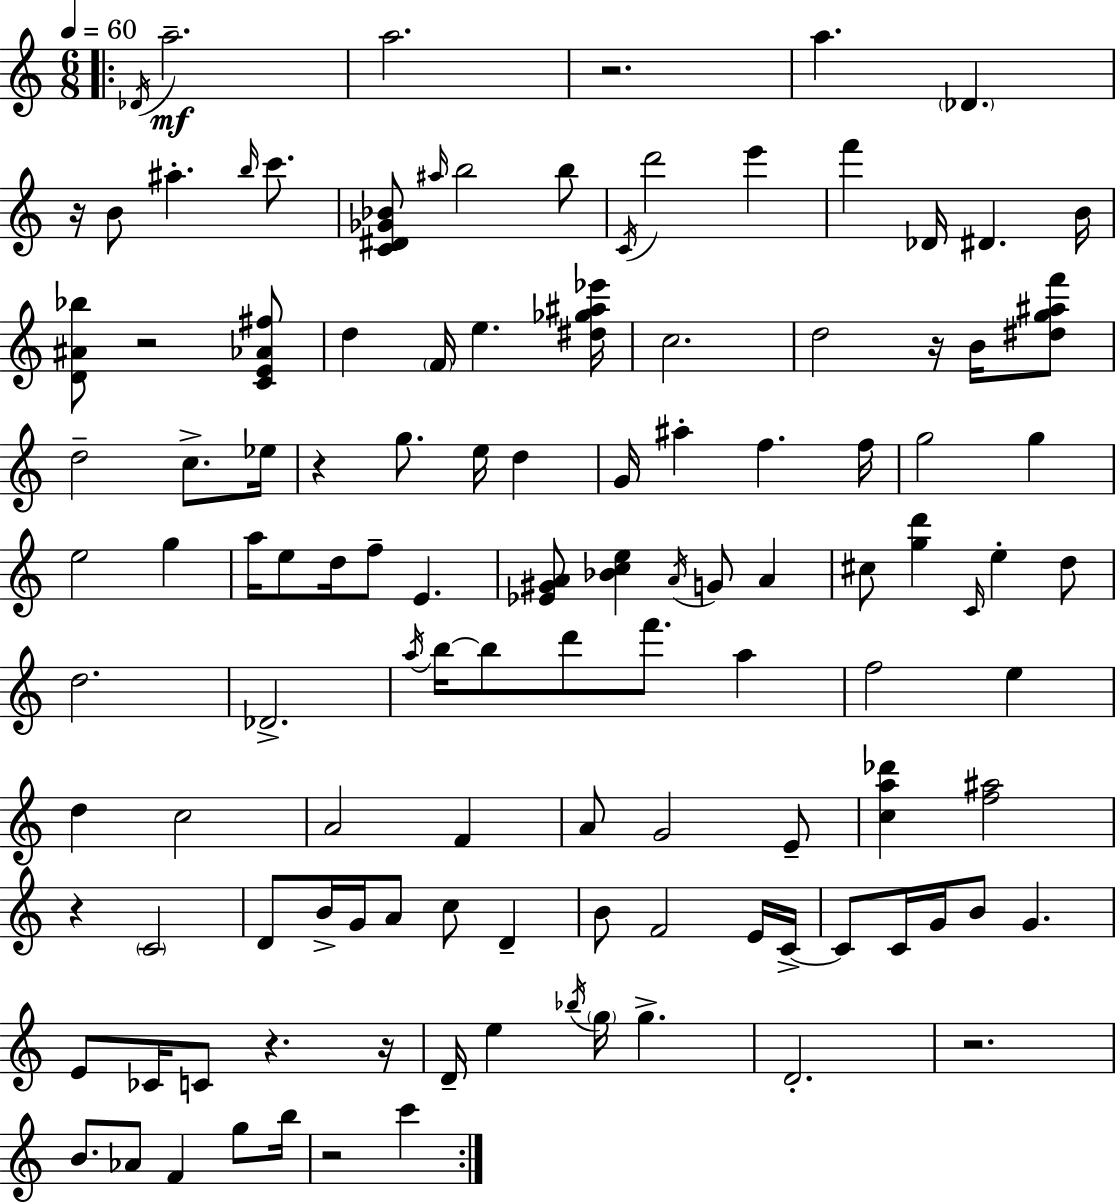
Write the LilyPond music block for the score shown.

{
  \clef treble
  \numericTimeSignature
  \time 6/8
  \key c \major
  \tempo 4 = 60
  \repeat volta 2 { \bar ".|:" \acciaccatura { des'16 }\mf a''2.-- | a''2. | r2. | a''4. \parenthesize des'4. | \break r16 b'8 ais''4.-. \grace { b''16 } c'''8. | <c' dis' ges' bes'>8 \grace { ais''16 } b''2 b''8 | \acciaccatura { c'16 } d'''2 e'''4 | f'''4 des'16 dis'4. b'16 | \break <d' ais' bes''>8 r2 <c' e' aes' fis''>8 | d''4 \parenthesize f'16 e''4. <dis'' ges'' ais'' ees'''>16 | c''2. | d''2 r16 b'16 <dis'' g'' ais'' f'''>8 | \break d''2-- c''8.-> ees''16 | r4 g''8. e''16 d''4 | g'16 ais''4-. f''4. f''16 | g''2 g''4 | \break e''2 g''4 | a''16 e''8 d''16 f''8-- e'4. | <ees' gis' a'>8 <bes' c'' e''>4 \acciaccatura { a'16 } g'8 a'4 | cis''8 <g'' d'''>4 \grace { c'16 } e''4-. d''8 | \break d''2. | des'2.-> | \acciaccatura { a''16 } b''16~ b''8 d'''8 f'''8. a''4 | f''2 e''4 | \break d''4 c''2 | a'2 f'4 | a'8 g'2 e'8-- | <c'' a'' des'''>4 <f'' ais''>2 | \break r4 \parenthesize c'2 | d'8 b'16-> g'16 a'8 c''8 d'4-- | b'8 f'2 e'16 c'16->~ | c'8 c'16 g'16 b'8 g'4. | \break e'8 ces'16 c'8 r4. r16 | d'16-- e''4 \acciaccatura { bes''16 } \parenthesize g''16 g''4.-> | d'2.-. | r2. | \break b'8. aes'8 f'4 g''8 b''16 | r2 c'''4 | }
}